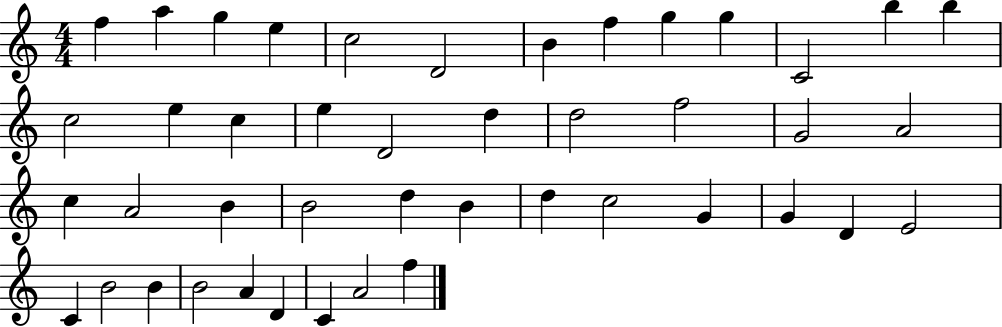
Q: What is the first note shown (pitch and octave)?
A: F5